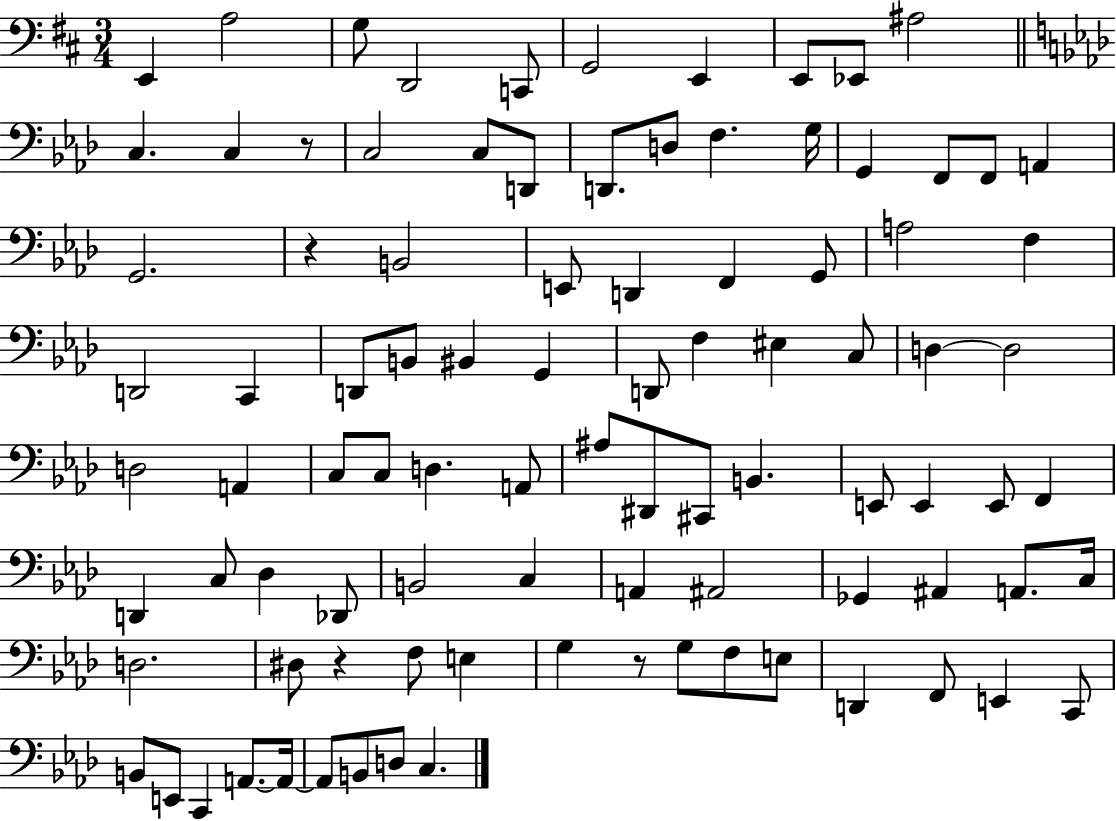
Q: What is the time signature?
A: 3/4